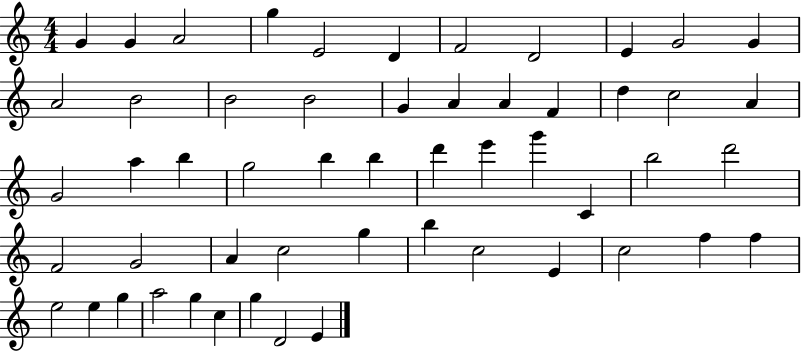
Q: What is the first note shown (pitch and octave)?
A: G4